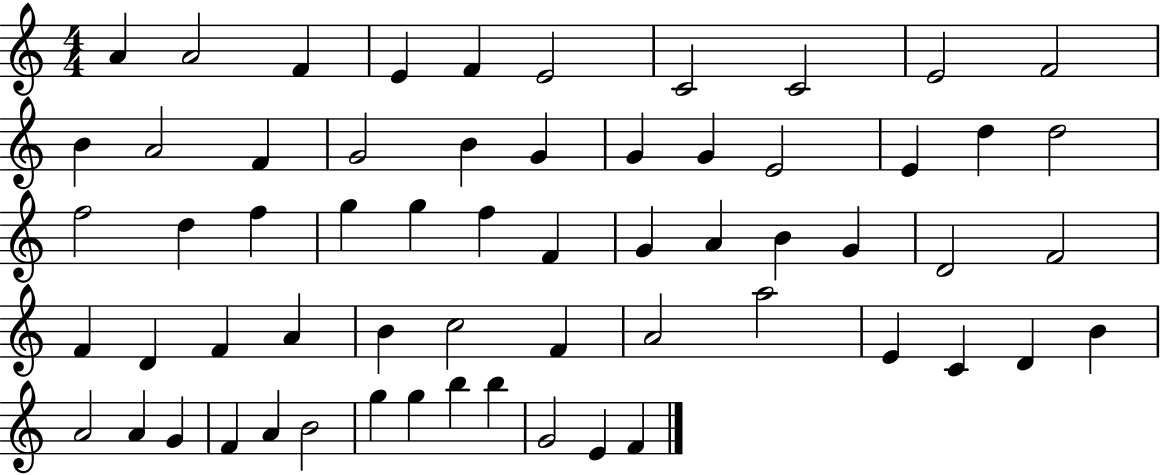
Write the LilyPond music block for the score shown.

{
  \clef treble
  \numericTimeSignature
  \time 4/4
  \key c \major
  a'4 a'2 f'4 | e'4 f'4 e'2 | c'2 c'2 | e'2 f'2 | \break b'4 a'2 f'4 | g'2 b'4 g'4 | g'4 g'4 e'2 | e'4 d''4 d''2 | \break f''2 d''4 f''4 | g''4 g''4 f''4 f'4 | g'4 a'4 b'4 g'4 | d'2 f'2 | \break f'4 d'4 f'4 a'4 | b'4 c''2 f'4 | a'2 a''2 | e'4 c'4 d'4 b'4 | \break a'2 a'4 g'4 | f'4 a'4 b'2 | g''4 g''4 b''4 b''4 | g'2 e'4 f'4 | \break \bar "|."
}